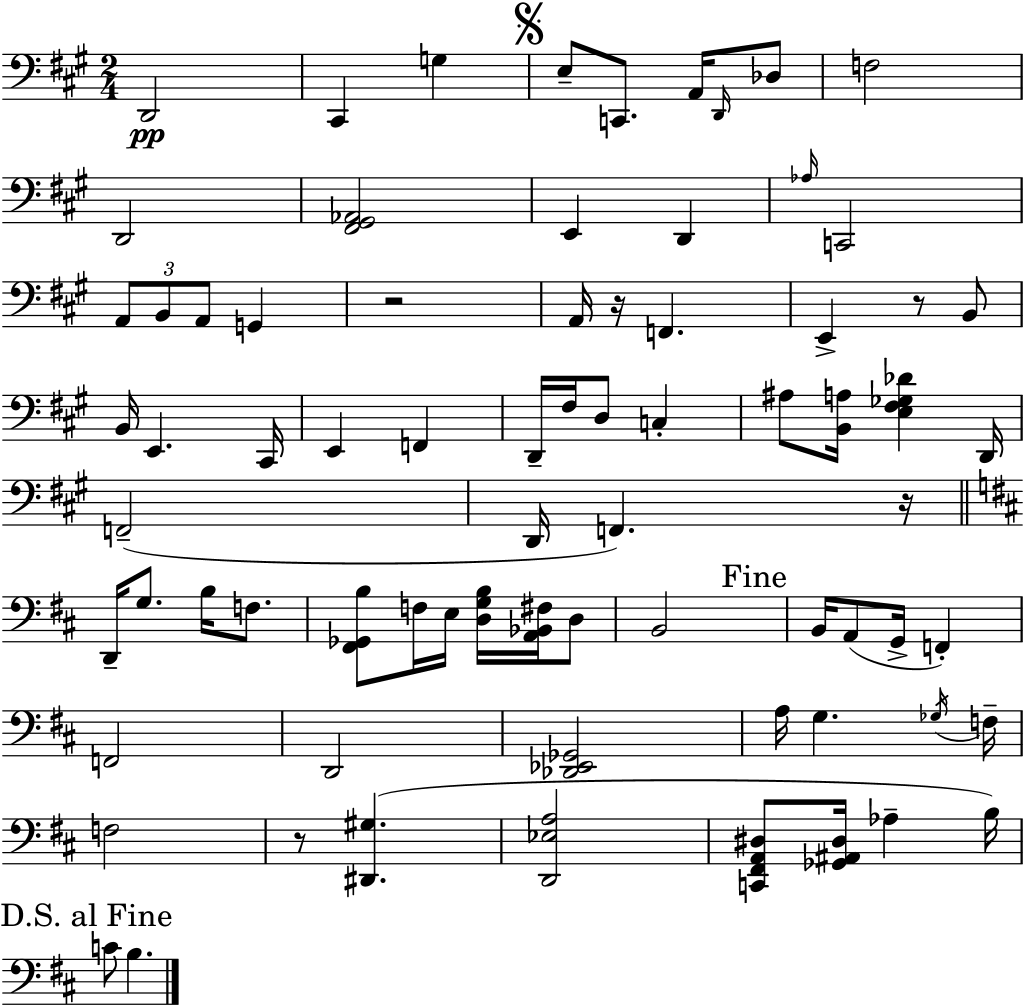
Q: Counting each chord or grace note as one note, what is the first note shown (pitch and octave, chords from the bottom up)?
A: D2